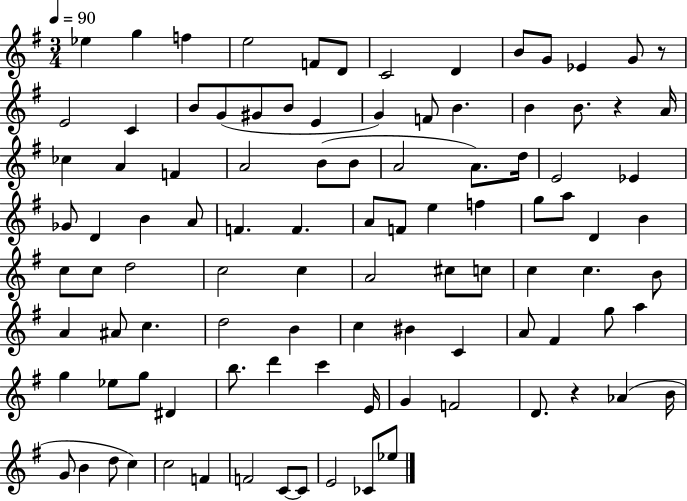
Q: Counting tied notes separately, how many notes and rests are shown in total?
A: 101